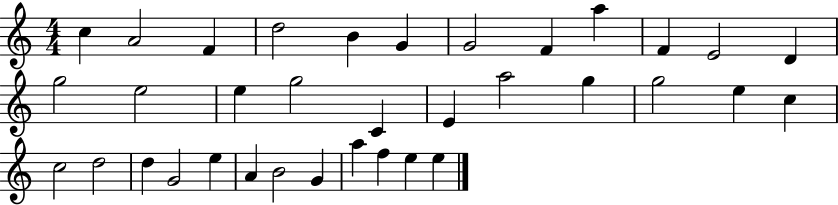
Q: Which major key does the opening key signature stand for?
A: C major